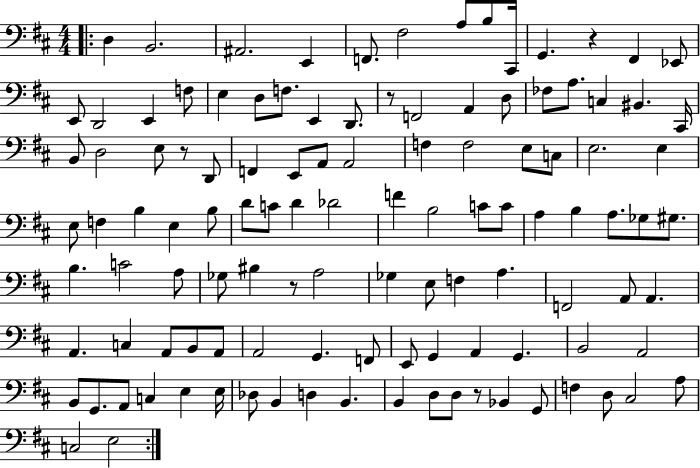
{
  \clef bass
  \numericTimeSignature
  \time 4/4
  \key d \major
  \repeat volta 2 { \bar ".|:" d4 b,2. | ais,2. e,4 | f,8. fis2 a8 b8 cis,16 | g,4. r4 fis,4 ees,8 | \break e,8 d,2 e,4 f8 | e4 d8 f8. e,4 d,8. | r8 f,2 a,4 d8 | fes8 a8. c4 bis,4. cis,16 | \break b,8 d2 e8 r8 d,8 | f,4 e,8 a,8 a,2 | f4 f2 e8 c8 | e2. e4 | \break e8 f4 b4 e4 b8 | d'8 c'8 d'4 des'2 | f'4 b2 c'8 c'8 | a4 b4 a8. ges8 gis8. | \break b4. c'2 a8 | ges8 bis4 r8 a2 | ges4 e8 f4 a4. | f,2 a,8 a,4. | \break a,4. c4 a,8 b,8 a,8 | a,2 g,4. f,8 | e,8 g,4 a,4 g,4. | b,2 a,2 | \break b,8 g,8. a,8 c4 e4 e16 | des8 b,4 d4 b,4. | b,4 d8 d8 r8 bes,4 g,8 | f4 d8 cis2 a8 | \break c2 e2 | }
}